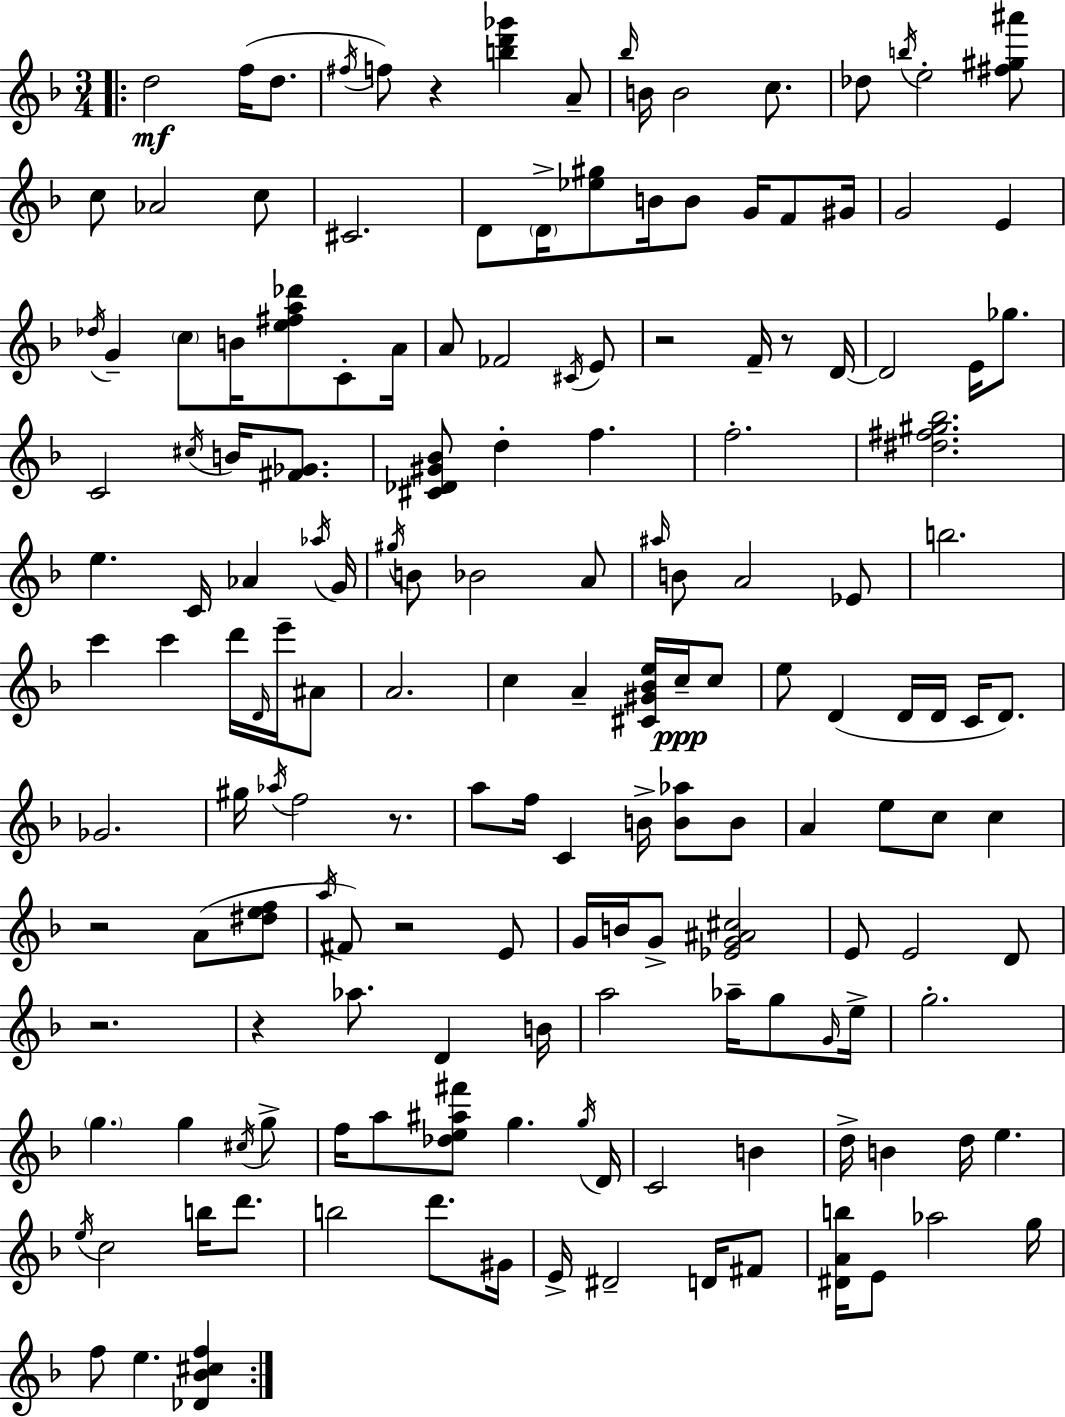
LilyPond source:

{
  \clef treble
  \numericTimeSignature
  \time 3/4
  \key d \minor
  \repeat volta 2 { \bar ".|:" d''2\mf f''16( d''8. | \acciaccatura { fis''16 }) f''8 r4 <b'' d''' ges'''>4 a'8-- | \grace { bes''16 } b'16 b'2 c''8. | des''8 \acciaccatura { b''16 } e''2-. <fis'' gis'' ais'''>8 | \break c''8 aes'2 c''8 | cis'2. | d'8 \parenthesize d'16-> <ees'' gis''>8 b'16 b'8 g'16 f'8 gis'16 | g'2 e'4 | \break \acciaccatura { des''16 } g'4-- \parenthesize c''8 b'16 <e'' fis'' a'' des'''>8 c'8-. a'16 | a'8 fes'2 \acciaccatura { cis'16 } e'8 | r2 f'16-- r8 d'16~ | d'2 e'16 ges''8. | \break c'2 \acciaccatura { cis''16 } b'16 <fis' ges'>8. | <cis' des' gis' bes'>8 d''4-. f''4. | f''2.-. | <dis'' fis'' gis'' bes''>2. | \break e''4. c'16 aes'4 \acciaccatura { aes''16 } g'16 | \acciaccatura { gis''16 } b'8 bes'2 a'8 | \grace { ais''16 } b'8 a'2 ees'8 | b''2. | \break c'''4 c'''4 d'''16 \grace { d'16 } e'''16-- ais'8 | a'2. | c''4 a'4-- <cis' gis' bes' e''>16 c''16--\ppp c''8 | e''8 d'4( d'16 d'16 c'16 d'8.) | \break ges'2. | gis''16 \acciaccatura { aes''16 } f''2 r8. | a''8 f''16 c'4 b'16-> <b' aes''>8 b'8 | a'4 e''8 c''8 c''4 | \break r2 a'8( <dis'' e'' f''>8 | \acciaccatura { a''16 }) fis'8 r2 e'8 | g'16 b'16 g'8-> <ees' g' ais' cis''>2 | e'8 e'2 d'8 | \break r2. | r4 aes''8. d'4 b'16 | a''2 aes''16-- g''8 \grace { g'16 } e''16-> | g''2.-. | \break \parenthesize g''4. g''4 \acciaccatura { cis''16 } g''8-> | f''16 a''8 <des'' e'' ais'' fis'''>8 g''4. \acciaccatura { g''16 } d'16 | c'2 b'4 | d''16-> b'4 d''16 e''4. | \break \acciaccatura { e''16 } c''2 b''16 d'''8. | b''2 d'''8. gis'16 | e'16-> dis'2-- d'16 fis'8 | <dis' a' b''>16 e'8 aes''2 g''16 | \break f''8 e''4. <des' bes' cis'' f''>4 | }
}